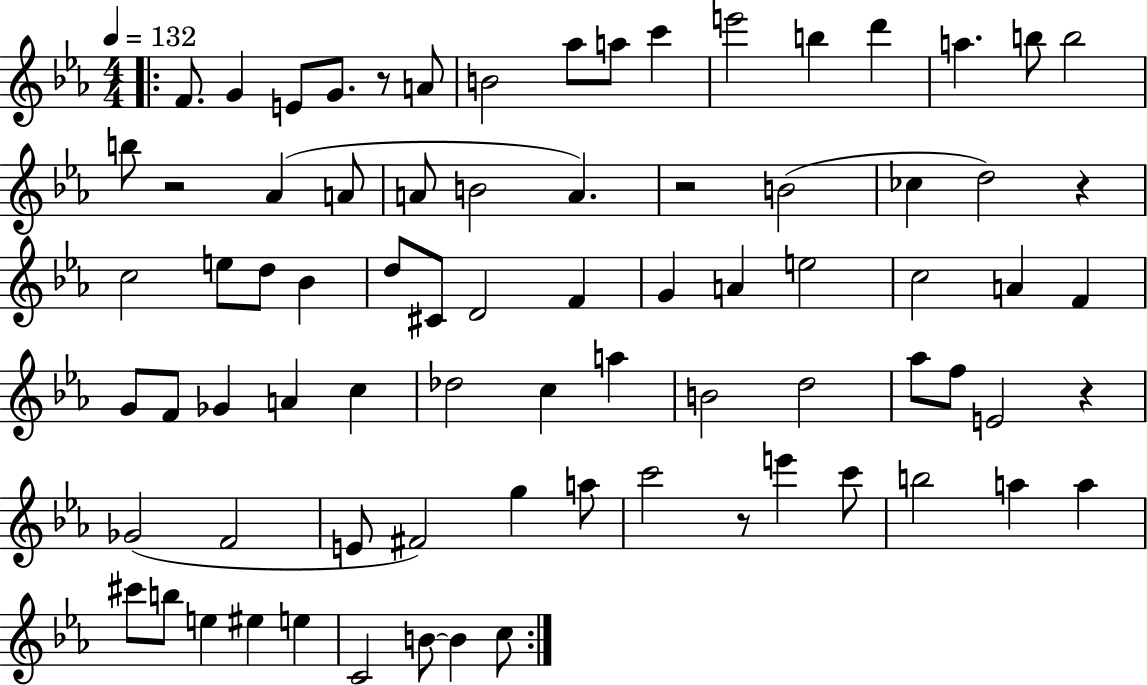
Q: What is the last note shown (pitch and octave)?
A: C5